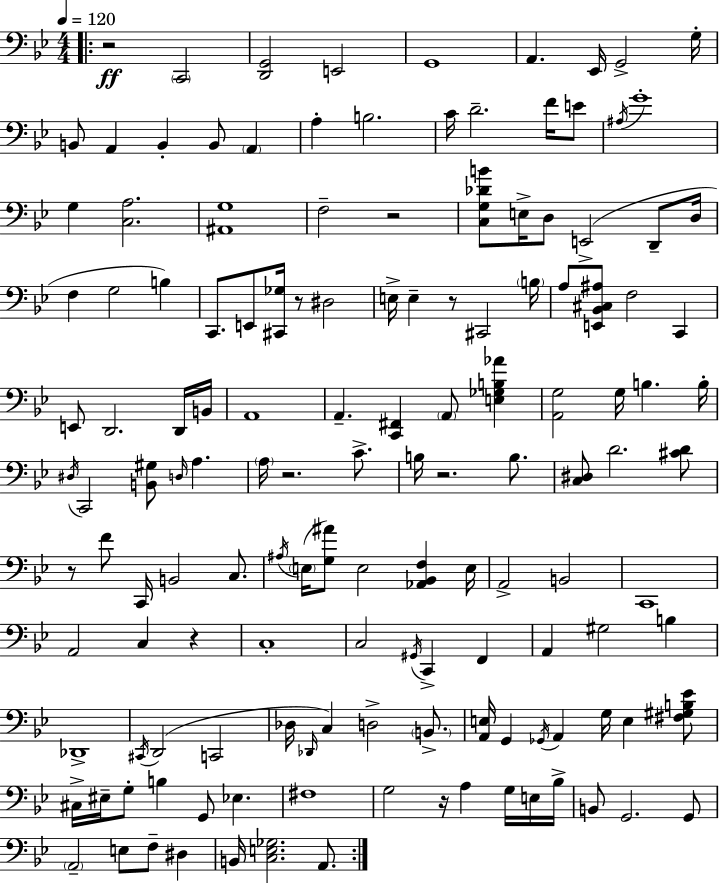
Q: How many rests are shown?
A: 9